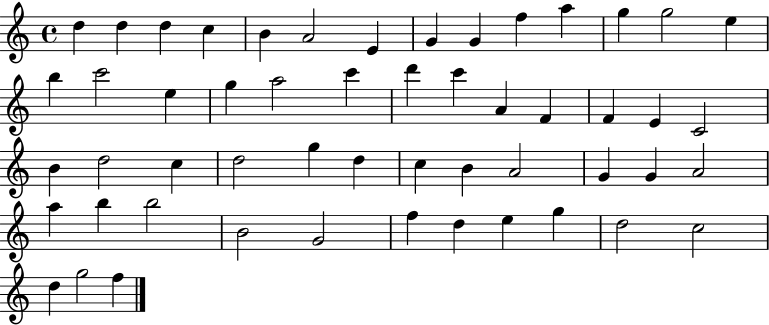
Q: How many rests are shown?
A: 0